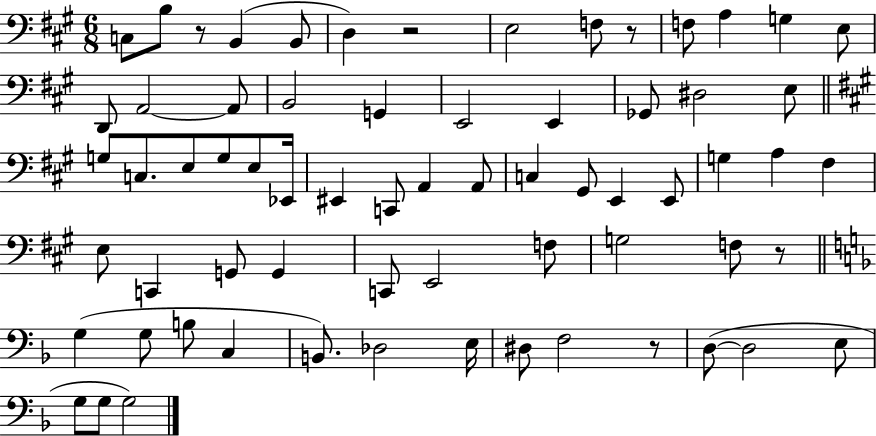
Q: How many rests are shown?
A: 5